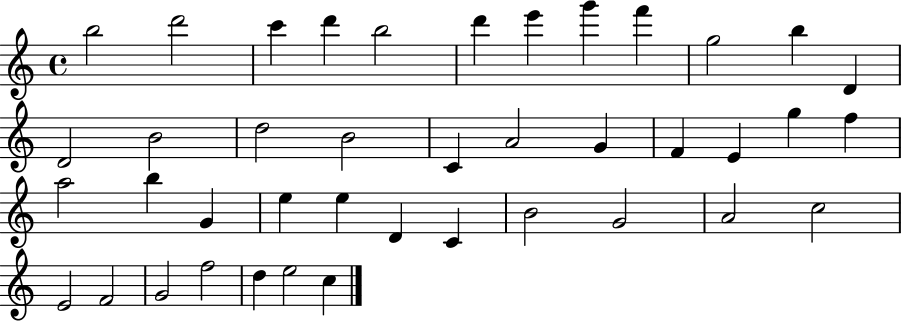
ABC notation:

X:1
T:
M:C
L:1/8
K:C
b4 d'4 | c'2 d'2 b4 | d'2 e'2 g'2 f'2 | g4 b2 D2 |
D4 B4 | d4 B4 | C2 A4 G2 | F2 E2 g2 f2 |
a4 b2 G2 | e2 e2 D2 C2 | B4 G4 | A4 c4 |
E4 F4 | G4 f4 | d2 e4 c2 |]